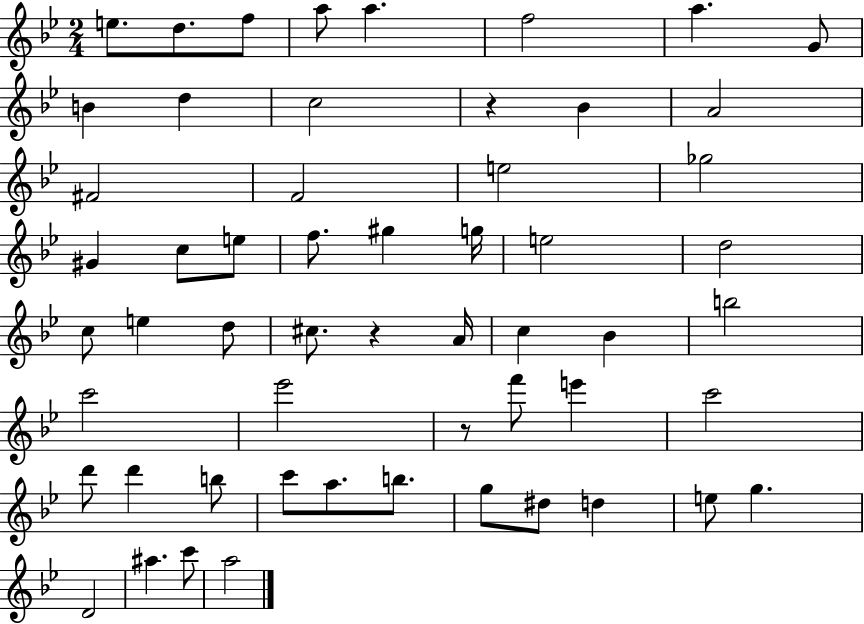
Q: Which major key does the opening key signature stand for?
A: Bb major